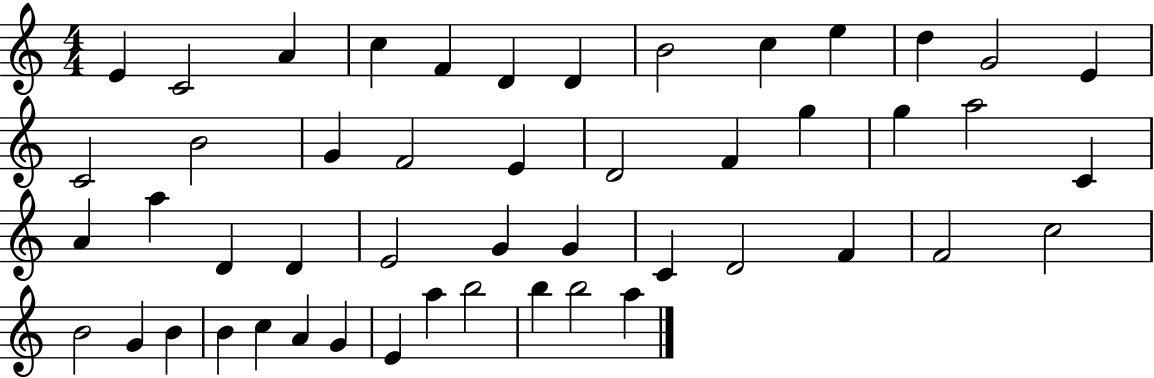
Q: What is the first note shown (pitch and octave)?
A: E4